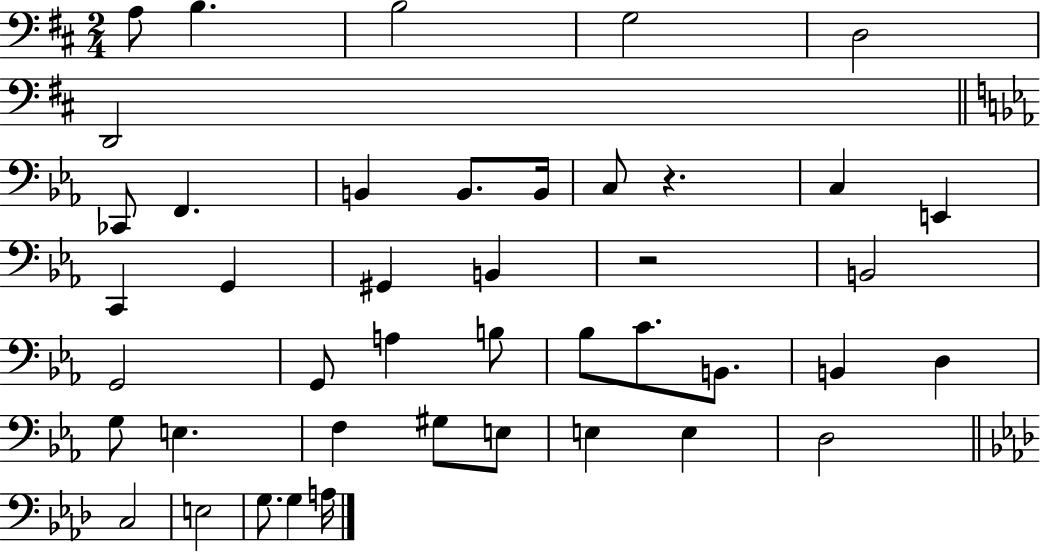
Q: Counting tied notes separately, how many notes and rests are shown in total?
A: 43